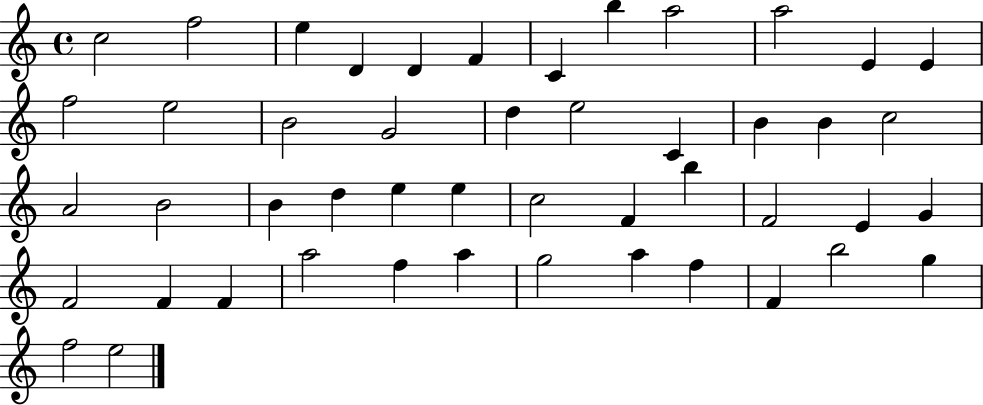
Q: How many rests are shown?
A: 0